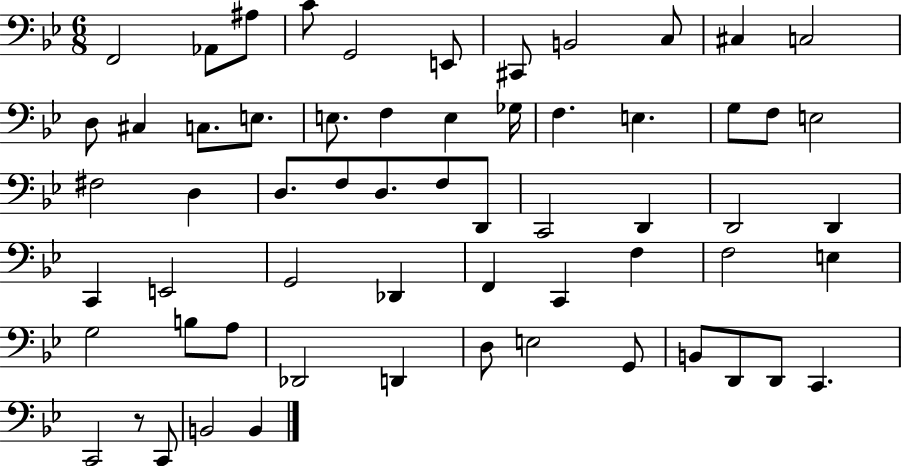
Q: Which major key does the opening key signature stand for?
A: Bb major